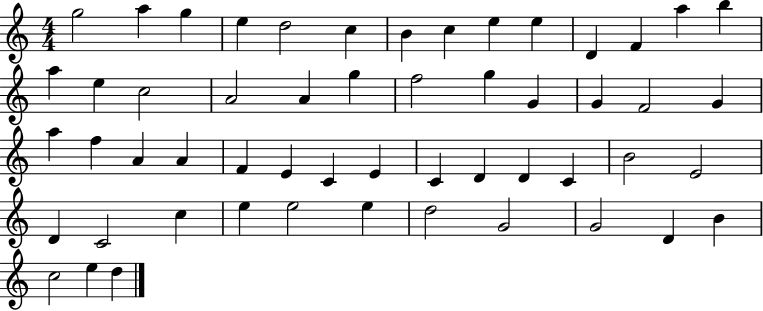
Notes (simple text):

G5/h A5/q G5/q E5/q D5/h C5/q B4/q C5/q E5/q E5/q D4/q F4/q A5/q B5/q A5/q E5/q C5/h A4/h A4/q G5/q F5/h G5/q G4/q G4/q F4/h G4/q A5/q F5/q A4/q A4/q F4/q E4/q C4/q E4/q C4/q D4/q D4/q C4/q B4/h E4/h D4/q C4/h C5/q E5/q E5/h E5/q D5/h G4/h G4/h D4/q B4/q C5/h E5/q D5/q